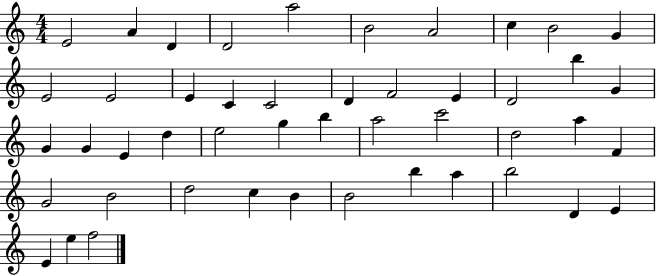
E4/h A4/q D4/q D4/h A5/h B4/h A4/h C5/q B4/h G4/q E4/h E4/h E4/q C4/q C4/h D4/q F4/h E4/q D4/h B5/q G4/q G4/q G4/q E4/q D5/q E5/h G5/q B5/q A5/h C6/h D5/h A5/q F4/q G4/h B4/h D5/h C5/q B4/q B4/h B5/q A5/q B5/h D4/q E4/q E4/q E5/q F5/h